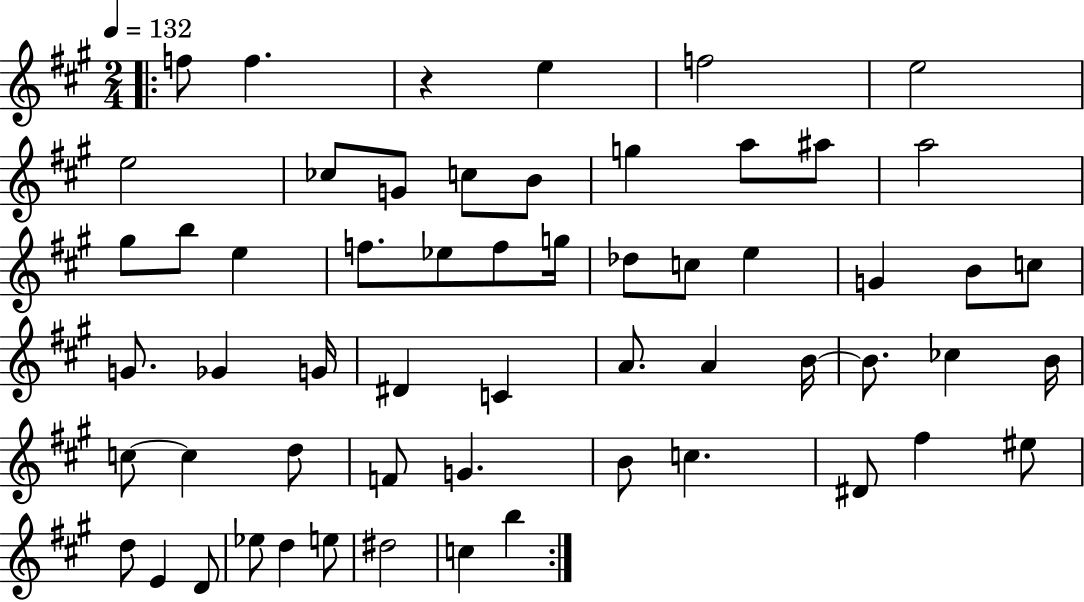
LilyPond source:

{
  \clef treble
  \numericTimeSignature
  \time 2/4
  \key a \major
  \tempo 4 = 132
  \repeat volta 2 { \bar ".|:" f''8 f''4. | r4 e''4 | f''2 | e''2 | \break e''2 | ces''8 g'8 c''8 b'8 | g''4 a''8 ais''8 | a''2 | \break gis''8 b''8 e''4 | f''8. ees''8 f''8 g''16 | des''8 c''8 e''4 | g'4 b'8 c''8 | \break g'8. ges'4 g'16 | dis'4 c'4 | a'8. a'4 b'16~ | b'8. ces''4 b'16 | \break c''8~ c''4 d''8 | f'8 g'4. | b'8 c''4. | dis'8 fis''4 eis''8 | \break d''8 e'4 d'8 | ees''8 d''4 e''8 | dis''2 | c''4 b''4 | \break }
}